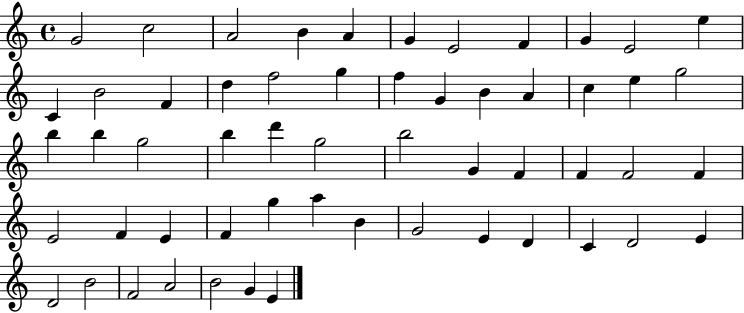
G4/h C5/h A4/h B4/q A4/q G4/q E4/h F4/q G4/q E4/h E5/q C4/q B4/h F4/q D5/q F5/h G5/q F5/q G4/q B4/q A4/q C5/q E5/q G5/h B5/q B5/q G5/h B5/q D6/q G5/h B5/h G4/q F4/q F4/q F4/h F4/q E4/h F4/q E4/q F4/q G5/q A5/q B4/q G4/h E4/q D4/q C4/q D4/h E4/q D4/h B4/h F4/h A4/h B4/h G4/q E4/q